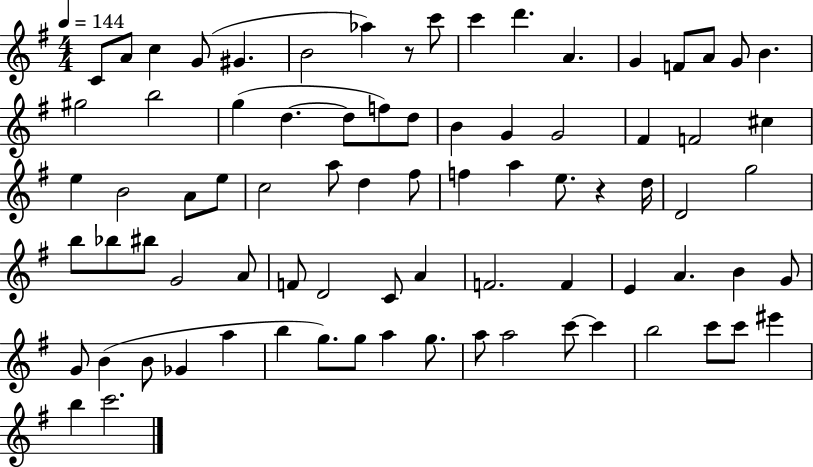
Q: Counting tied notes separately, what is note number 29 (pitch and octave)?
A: C#5